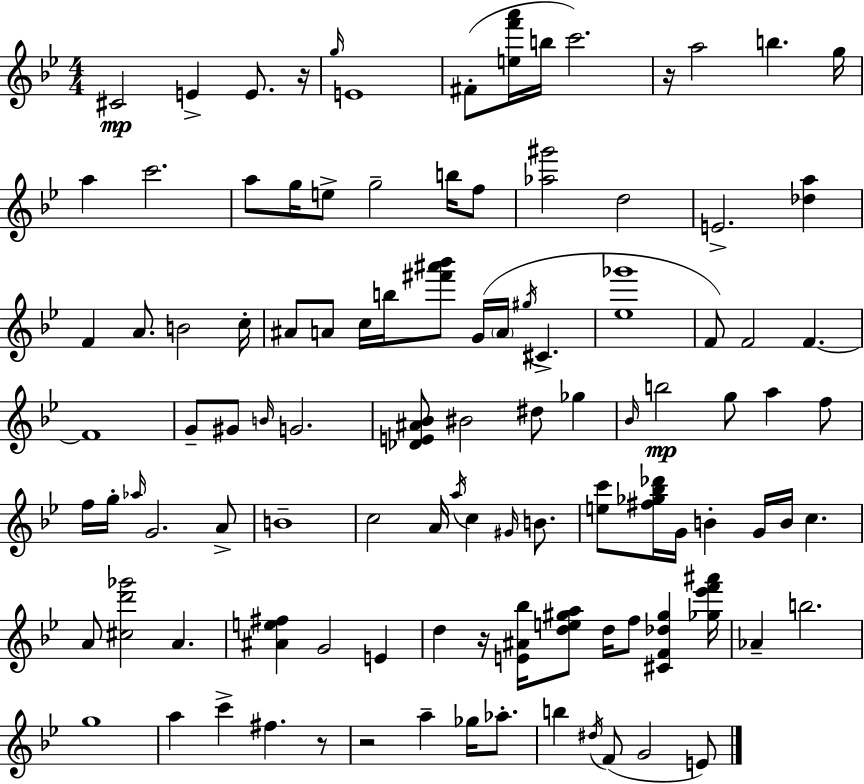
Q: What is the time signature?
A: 4/4